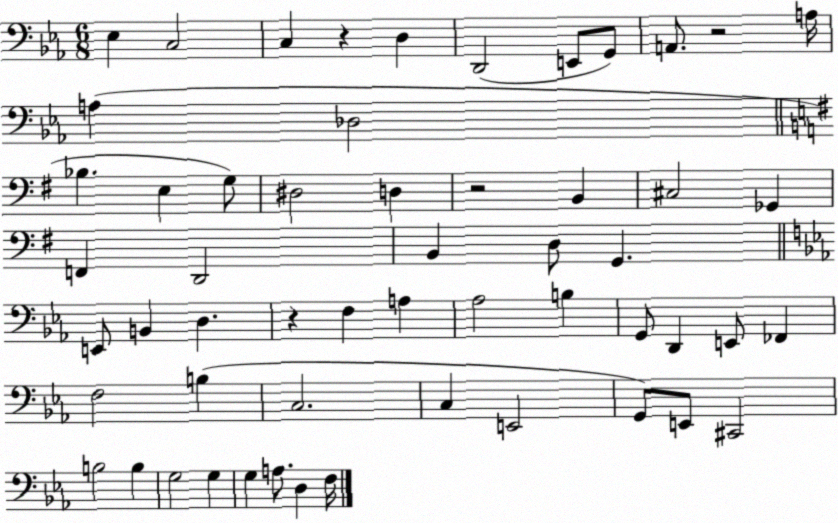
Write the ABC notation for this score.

X:1
T:
M:6/8
L:1/8
K:Eb clef=bass
E,2 C,4 | C,2 z2 D,2 | (D,,4 =E,, G,,) | =A,,3/2 z4 =A,/2 |
(=A,2 _D,4 ||
K:G clef=bass
_B,3 E,2 G,) | ^D,4 =D,2 | z4 B,,2 | ^C,4 _G,,2 |
=F,,2 D,,4 | B,,2 D, G,,3 ||
K:Cm clef=bass
=E,, =B,,2 D,3 | z2 F,2 =A,2 | A,4 =B,2 | G,, D,,2 =E,, _F,,2 |
F,4 (=B,2 | C,6 | C,2 =E,,4 | G,,) =E,, ^C,,4 |
=B,4 =B,2 | G,4 G,2 | G,2 =A,3/2 D,2 F,/2 |]